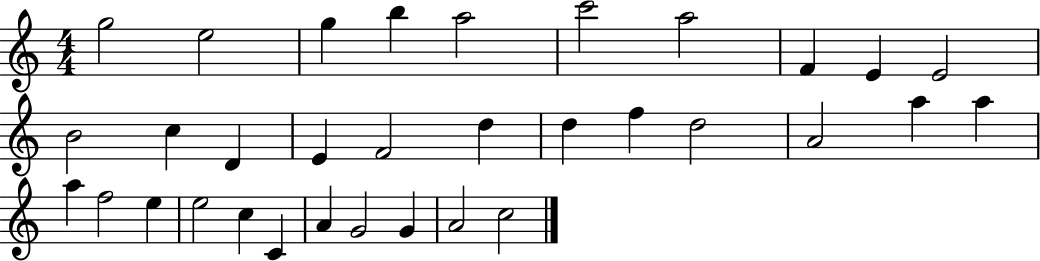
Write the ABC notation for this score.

X:1
T:
M:4/4
L:1/8
K:C
g4 e4 | g2 b2 a4 | c'4 a4 | F2 E2 E4 |
B4 c2 D2 | E2 F4 d2 | d2 f2 d4 | A4 a2 a2 |
a2 f4 e2 | e4 c2 C2 | A2 G4 G2 | A4 c4 |]